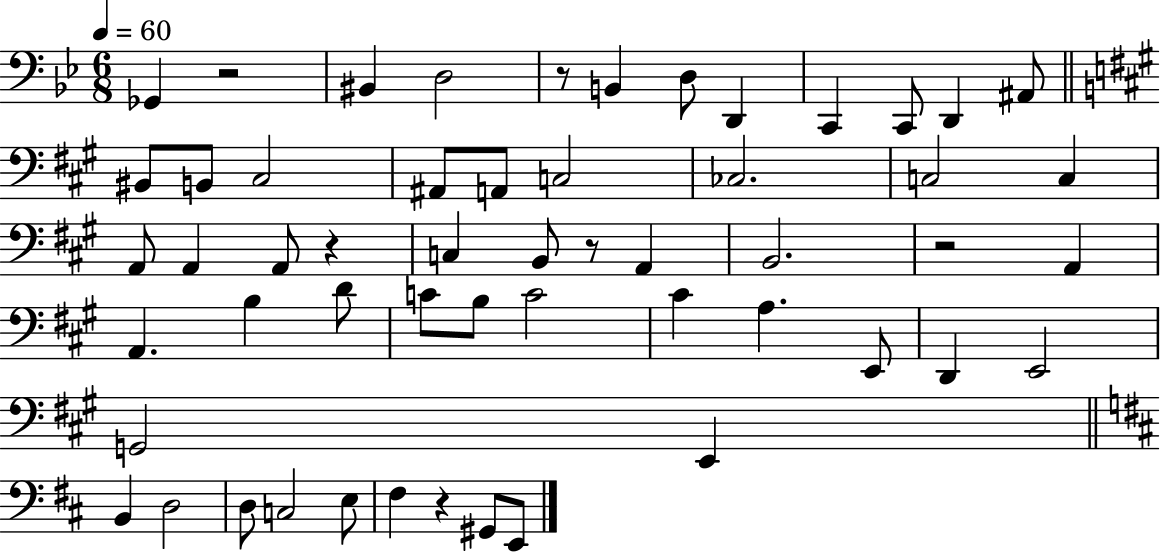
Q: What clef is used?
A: bass